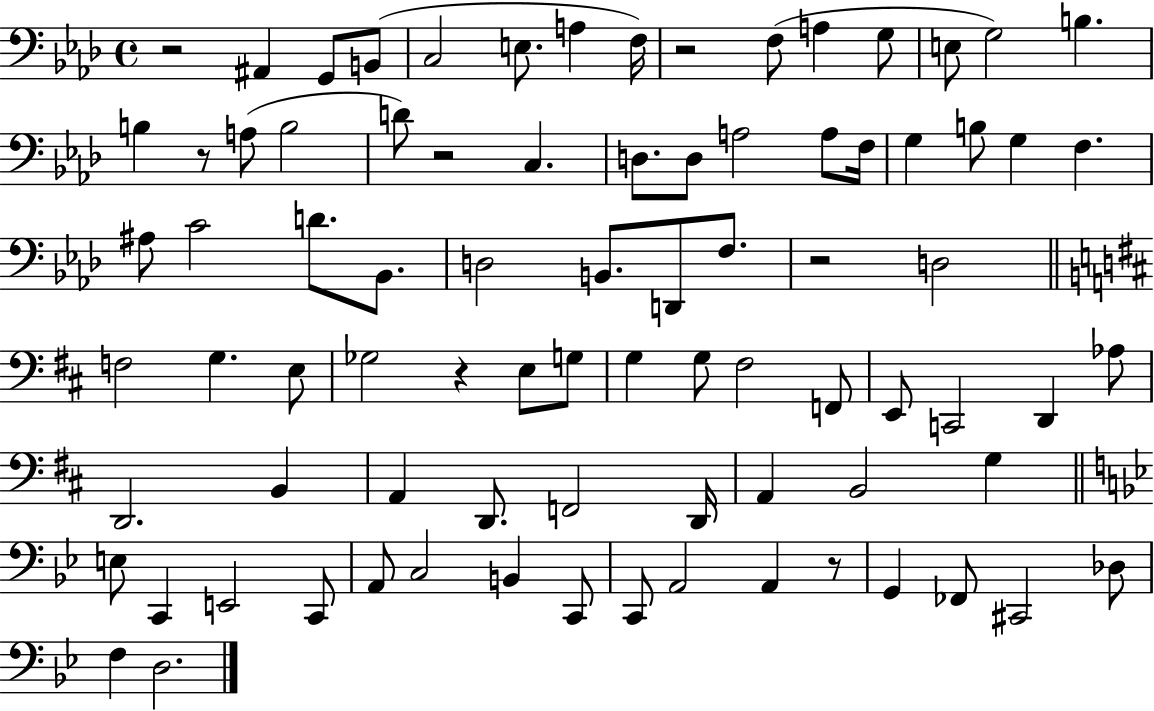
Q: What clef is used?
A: bass